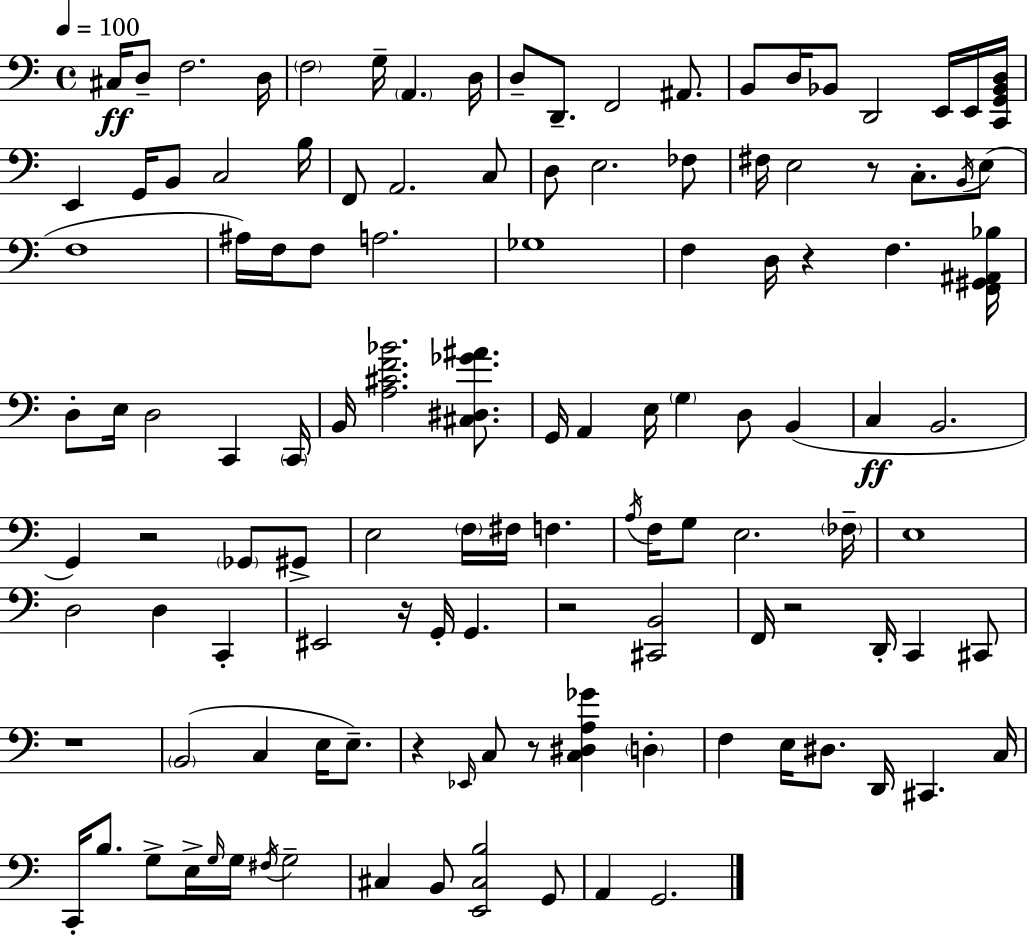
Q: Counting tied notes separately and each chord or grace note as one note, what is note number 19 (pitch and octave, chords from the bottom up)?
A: [C2,G2,Bb2,D3]